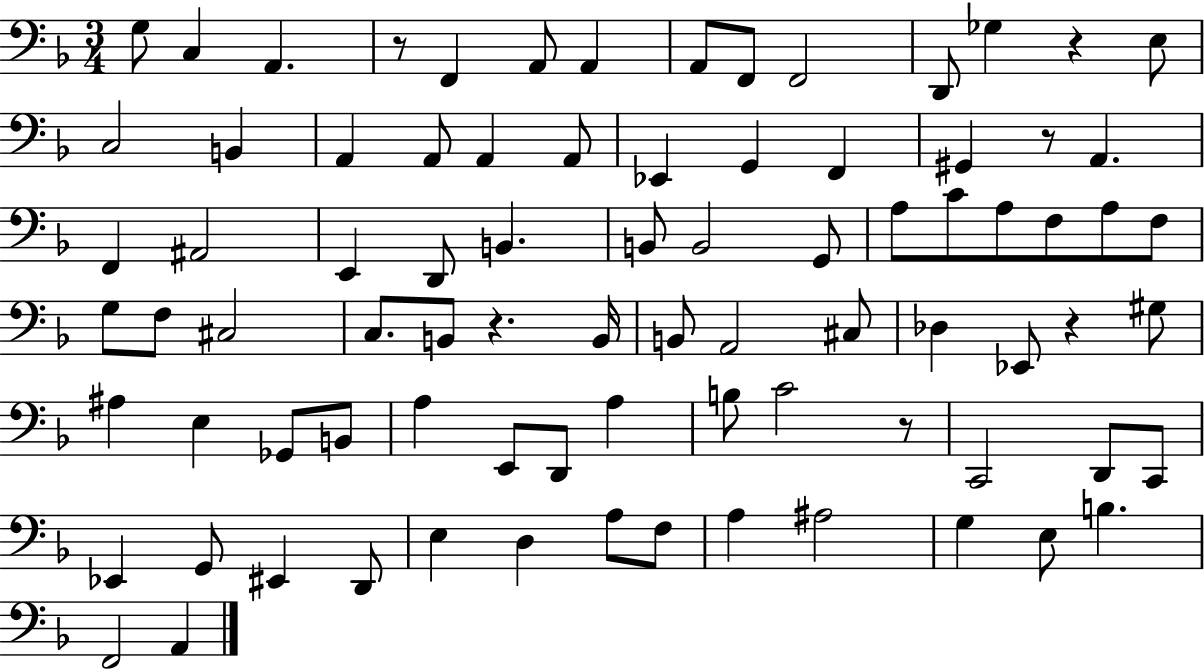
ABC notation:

X:1
T:
M:3/4
L:1/8
K:F clef=bass
G, C,2 A,,3 | z F,,2 A,, A,,2 | A,, F,, F,,4 | D,, _G,2 z2 E, |
C,4 =B,,2 | A,,2 A,, A,,2 A,, | _E,,2 G,,2 F,,2 | ^G,,2 z A,,3 |
F,,2 ^A,,4 | E,,2 D,, =B,,3 | =B,, =B,,4 G,, | A, C A, F, A, F, |
G, F, ^C,4 | C,3/2 =B,, z3 =B,,/2 | =B,, A,,4 ^C, | _D,2 _E,, z2 ^G, |
^A,2 E,2 _G,, =B,, | A,2 E,, D,, A,2 | =B, C4 z | C,,4 D,, C,, |
_E,,2 G,, ^E,,2 D,, | E,2 D,2 A, F, | A,2 ^A,4 | G,2 E, =B,3 |
F,,4 A,,2 |]